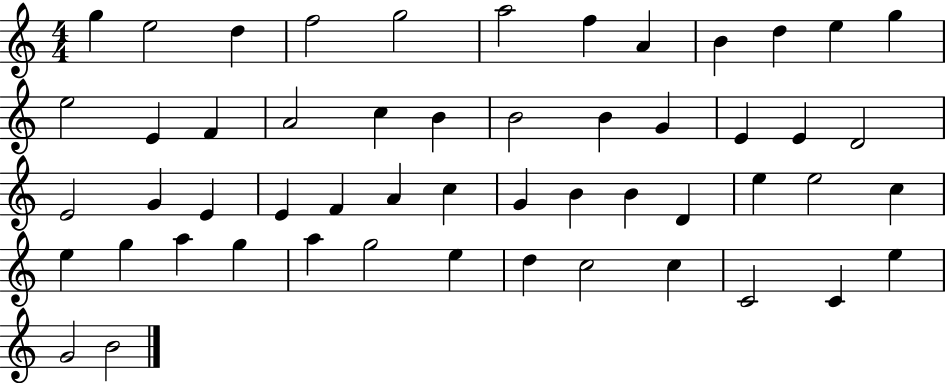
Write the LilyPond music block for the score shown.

{
  \clef treble
  \numericTimeSignature
  \time 4/4
  \key c \major
  g''4 e''2 d''4 | f''2 g''2 | a''2 f''4 a'4 | b'4 d''4 e''4 g''4 | \break e''2 e'4 f'4 | a'2 c''4 b'4 | b'2 b'4 g'4 | e'4 e'4 d'2 | \break e'2 g'4 e'4 | e'4 f'4 a'4 c''4 | g'4 b'4 b'4 d'4 | e''4 e''2 c''4 | \break e''4 g''4 a''4 g''4 | a''4 g''2 e''4 | d''4 c''2 c''4 | c'2 c'4 e''4 | \break g'2 b'2 | \bar "|."
}